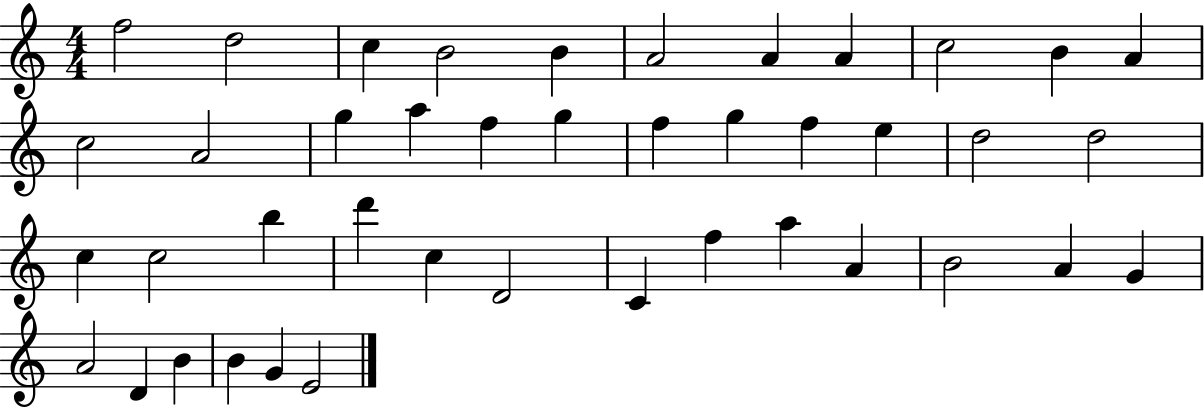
{
  \clef treble
  \numericTimeSignature
  \time 4/4
  \key c \major
  f''2 d''2 | c''4 b'2 b'4 | a'2 a'4 a'4 | c''2 b'4 a'4 | \break c''2 a'2 | g''4 a''4 f''4 g''4 | f''4 g''4 f''4 e''4 | d''2 d''2 | \break c''4 c''2 b''4 | d'''4 c''4 d'2 | c'4 f''4 a''4 a'4 | b'2 a'4 g'4 | \break a'2 d'4 b'4 | b'4 g'4 e'2 | \bar "|."
}